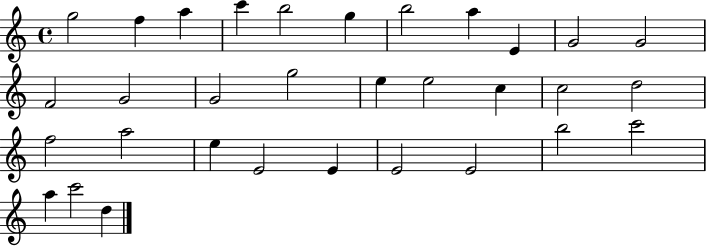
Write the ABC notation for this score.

X:1
T:
M:C
L:1/8
K:C
g4 f2 a2 | c'2 b4 g2 | b4 a2 E2 | G4 G4 |
F4 G4 | G4 g4 | e2 e4 c2 | c4 d4 |
f4 a4 | e2 E4 E2 | E4 E4 | b4 c'4 |
a2 c'4 d2 |]